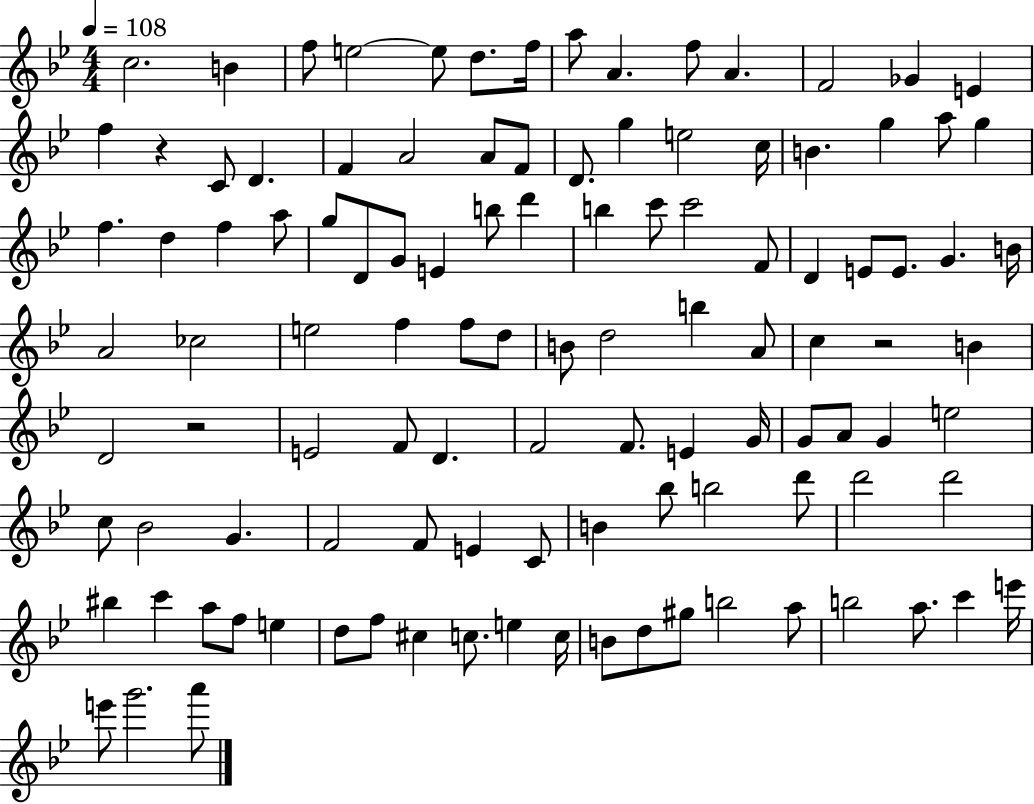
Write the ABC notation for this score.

X:1
T:
M:4/4
L:1/8
Q:1/4=108
K:Bb
c6 =B2 | f =e4- =e d3/2 f/2 | a A3 f A3 | F4 _G2 =E2 |
f2 z2 C D3 | F2 A4 A F | D3/2 g2 =e4 c/2 | =B3 g2 a g2 |
f3 d2 f2 a | g D G =E2 =b d'2 | =b2 c' c'4 F | D2 =E =E3/2 G3 =B/2 |
A4 _c4 | =e4 f2 f d | =B d4 =b2 A | c2 z4 =B2 |
D4 z4 | =E4 F D3 | F4 F3/2 =E2 G/2 | G A G2 =e4 |
c B4 G3 | F4 F =E2 C | =B2 _b =b4 d' | d'4 d'4 |
^b2 c'2 a f =e2 | d f ^c2 =c3/2 =e2 =c/2 | =B d ^g =b4 a | =b4 a3/2 c'2 =e'/2 |
=e' g'6 a' |]